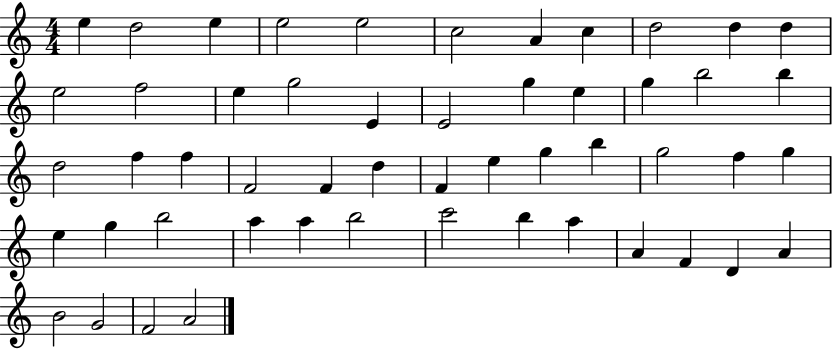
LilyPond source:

{
  \clef treble
  \numericTimeSignature
  \time 4/4
  \key c \major
  e''4 d''2 e''4 | e''2 e''2 | c''2 a'4 c''4 | d''2 d''4 d''4 | \break e''2 f''2 | e''4 g''2 e'4 | e'2 g''4 e''4 | g''4 b''2 b''4 | \break d''2 f''4 f''4 | f'2 f'4 d''4 | f'4 e''4 g''4 b''4 | g''2 f''4 g''4 | \break e''4 g''4 b''2 | a''4 a''4 b''2 | c'''2 b''4 a''4 | a'4 f'4 d'4 a'4 | \break b'2 g'2 | f'2 a'2 | \bar "|."
}